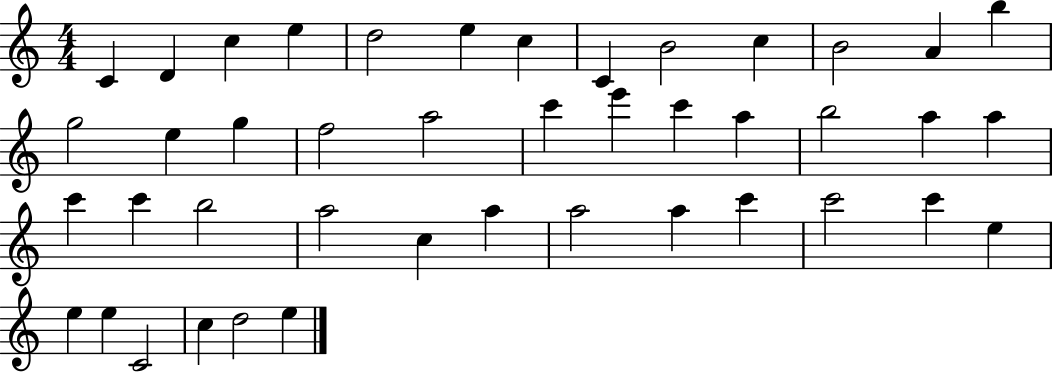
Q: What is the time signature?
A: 4/4